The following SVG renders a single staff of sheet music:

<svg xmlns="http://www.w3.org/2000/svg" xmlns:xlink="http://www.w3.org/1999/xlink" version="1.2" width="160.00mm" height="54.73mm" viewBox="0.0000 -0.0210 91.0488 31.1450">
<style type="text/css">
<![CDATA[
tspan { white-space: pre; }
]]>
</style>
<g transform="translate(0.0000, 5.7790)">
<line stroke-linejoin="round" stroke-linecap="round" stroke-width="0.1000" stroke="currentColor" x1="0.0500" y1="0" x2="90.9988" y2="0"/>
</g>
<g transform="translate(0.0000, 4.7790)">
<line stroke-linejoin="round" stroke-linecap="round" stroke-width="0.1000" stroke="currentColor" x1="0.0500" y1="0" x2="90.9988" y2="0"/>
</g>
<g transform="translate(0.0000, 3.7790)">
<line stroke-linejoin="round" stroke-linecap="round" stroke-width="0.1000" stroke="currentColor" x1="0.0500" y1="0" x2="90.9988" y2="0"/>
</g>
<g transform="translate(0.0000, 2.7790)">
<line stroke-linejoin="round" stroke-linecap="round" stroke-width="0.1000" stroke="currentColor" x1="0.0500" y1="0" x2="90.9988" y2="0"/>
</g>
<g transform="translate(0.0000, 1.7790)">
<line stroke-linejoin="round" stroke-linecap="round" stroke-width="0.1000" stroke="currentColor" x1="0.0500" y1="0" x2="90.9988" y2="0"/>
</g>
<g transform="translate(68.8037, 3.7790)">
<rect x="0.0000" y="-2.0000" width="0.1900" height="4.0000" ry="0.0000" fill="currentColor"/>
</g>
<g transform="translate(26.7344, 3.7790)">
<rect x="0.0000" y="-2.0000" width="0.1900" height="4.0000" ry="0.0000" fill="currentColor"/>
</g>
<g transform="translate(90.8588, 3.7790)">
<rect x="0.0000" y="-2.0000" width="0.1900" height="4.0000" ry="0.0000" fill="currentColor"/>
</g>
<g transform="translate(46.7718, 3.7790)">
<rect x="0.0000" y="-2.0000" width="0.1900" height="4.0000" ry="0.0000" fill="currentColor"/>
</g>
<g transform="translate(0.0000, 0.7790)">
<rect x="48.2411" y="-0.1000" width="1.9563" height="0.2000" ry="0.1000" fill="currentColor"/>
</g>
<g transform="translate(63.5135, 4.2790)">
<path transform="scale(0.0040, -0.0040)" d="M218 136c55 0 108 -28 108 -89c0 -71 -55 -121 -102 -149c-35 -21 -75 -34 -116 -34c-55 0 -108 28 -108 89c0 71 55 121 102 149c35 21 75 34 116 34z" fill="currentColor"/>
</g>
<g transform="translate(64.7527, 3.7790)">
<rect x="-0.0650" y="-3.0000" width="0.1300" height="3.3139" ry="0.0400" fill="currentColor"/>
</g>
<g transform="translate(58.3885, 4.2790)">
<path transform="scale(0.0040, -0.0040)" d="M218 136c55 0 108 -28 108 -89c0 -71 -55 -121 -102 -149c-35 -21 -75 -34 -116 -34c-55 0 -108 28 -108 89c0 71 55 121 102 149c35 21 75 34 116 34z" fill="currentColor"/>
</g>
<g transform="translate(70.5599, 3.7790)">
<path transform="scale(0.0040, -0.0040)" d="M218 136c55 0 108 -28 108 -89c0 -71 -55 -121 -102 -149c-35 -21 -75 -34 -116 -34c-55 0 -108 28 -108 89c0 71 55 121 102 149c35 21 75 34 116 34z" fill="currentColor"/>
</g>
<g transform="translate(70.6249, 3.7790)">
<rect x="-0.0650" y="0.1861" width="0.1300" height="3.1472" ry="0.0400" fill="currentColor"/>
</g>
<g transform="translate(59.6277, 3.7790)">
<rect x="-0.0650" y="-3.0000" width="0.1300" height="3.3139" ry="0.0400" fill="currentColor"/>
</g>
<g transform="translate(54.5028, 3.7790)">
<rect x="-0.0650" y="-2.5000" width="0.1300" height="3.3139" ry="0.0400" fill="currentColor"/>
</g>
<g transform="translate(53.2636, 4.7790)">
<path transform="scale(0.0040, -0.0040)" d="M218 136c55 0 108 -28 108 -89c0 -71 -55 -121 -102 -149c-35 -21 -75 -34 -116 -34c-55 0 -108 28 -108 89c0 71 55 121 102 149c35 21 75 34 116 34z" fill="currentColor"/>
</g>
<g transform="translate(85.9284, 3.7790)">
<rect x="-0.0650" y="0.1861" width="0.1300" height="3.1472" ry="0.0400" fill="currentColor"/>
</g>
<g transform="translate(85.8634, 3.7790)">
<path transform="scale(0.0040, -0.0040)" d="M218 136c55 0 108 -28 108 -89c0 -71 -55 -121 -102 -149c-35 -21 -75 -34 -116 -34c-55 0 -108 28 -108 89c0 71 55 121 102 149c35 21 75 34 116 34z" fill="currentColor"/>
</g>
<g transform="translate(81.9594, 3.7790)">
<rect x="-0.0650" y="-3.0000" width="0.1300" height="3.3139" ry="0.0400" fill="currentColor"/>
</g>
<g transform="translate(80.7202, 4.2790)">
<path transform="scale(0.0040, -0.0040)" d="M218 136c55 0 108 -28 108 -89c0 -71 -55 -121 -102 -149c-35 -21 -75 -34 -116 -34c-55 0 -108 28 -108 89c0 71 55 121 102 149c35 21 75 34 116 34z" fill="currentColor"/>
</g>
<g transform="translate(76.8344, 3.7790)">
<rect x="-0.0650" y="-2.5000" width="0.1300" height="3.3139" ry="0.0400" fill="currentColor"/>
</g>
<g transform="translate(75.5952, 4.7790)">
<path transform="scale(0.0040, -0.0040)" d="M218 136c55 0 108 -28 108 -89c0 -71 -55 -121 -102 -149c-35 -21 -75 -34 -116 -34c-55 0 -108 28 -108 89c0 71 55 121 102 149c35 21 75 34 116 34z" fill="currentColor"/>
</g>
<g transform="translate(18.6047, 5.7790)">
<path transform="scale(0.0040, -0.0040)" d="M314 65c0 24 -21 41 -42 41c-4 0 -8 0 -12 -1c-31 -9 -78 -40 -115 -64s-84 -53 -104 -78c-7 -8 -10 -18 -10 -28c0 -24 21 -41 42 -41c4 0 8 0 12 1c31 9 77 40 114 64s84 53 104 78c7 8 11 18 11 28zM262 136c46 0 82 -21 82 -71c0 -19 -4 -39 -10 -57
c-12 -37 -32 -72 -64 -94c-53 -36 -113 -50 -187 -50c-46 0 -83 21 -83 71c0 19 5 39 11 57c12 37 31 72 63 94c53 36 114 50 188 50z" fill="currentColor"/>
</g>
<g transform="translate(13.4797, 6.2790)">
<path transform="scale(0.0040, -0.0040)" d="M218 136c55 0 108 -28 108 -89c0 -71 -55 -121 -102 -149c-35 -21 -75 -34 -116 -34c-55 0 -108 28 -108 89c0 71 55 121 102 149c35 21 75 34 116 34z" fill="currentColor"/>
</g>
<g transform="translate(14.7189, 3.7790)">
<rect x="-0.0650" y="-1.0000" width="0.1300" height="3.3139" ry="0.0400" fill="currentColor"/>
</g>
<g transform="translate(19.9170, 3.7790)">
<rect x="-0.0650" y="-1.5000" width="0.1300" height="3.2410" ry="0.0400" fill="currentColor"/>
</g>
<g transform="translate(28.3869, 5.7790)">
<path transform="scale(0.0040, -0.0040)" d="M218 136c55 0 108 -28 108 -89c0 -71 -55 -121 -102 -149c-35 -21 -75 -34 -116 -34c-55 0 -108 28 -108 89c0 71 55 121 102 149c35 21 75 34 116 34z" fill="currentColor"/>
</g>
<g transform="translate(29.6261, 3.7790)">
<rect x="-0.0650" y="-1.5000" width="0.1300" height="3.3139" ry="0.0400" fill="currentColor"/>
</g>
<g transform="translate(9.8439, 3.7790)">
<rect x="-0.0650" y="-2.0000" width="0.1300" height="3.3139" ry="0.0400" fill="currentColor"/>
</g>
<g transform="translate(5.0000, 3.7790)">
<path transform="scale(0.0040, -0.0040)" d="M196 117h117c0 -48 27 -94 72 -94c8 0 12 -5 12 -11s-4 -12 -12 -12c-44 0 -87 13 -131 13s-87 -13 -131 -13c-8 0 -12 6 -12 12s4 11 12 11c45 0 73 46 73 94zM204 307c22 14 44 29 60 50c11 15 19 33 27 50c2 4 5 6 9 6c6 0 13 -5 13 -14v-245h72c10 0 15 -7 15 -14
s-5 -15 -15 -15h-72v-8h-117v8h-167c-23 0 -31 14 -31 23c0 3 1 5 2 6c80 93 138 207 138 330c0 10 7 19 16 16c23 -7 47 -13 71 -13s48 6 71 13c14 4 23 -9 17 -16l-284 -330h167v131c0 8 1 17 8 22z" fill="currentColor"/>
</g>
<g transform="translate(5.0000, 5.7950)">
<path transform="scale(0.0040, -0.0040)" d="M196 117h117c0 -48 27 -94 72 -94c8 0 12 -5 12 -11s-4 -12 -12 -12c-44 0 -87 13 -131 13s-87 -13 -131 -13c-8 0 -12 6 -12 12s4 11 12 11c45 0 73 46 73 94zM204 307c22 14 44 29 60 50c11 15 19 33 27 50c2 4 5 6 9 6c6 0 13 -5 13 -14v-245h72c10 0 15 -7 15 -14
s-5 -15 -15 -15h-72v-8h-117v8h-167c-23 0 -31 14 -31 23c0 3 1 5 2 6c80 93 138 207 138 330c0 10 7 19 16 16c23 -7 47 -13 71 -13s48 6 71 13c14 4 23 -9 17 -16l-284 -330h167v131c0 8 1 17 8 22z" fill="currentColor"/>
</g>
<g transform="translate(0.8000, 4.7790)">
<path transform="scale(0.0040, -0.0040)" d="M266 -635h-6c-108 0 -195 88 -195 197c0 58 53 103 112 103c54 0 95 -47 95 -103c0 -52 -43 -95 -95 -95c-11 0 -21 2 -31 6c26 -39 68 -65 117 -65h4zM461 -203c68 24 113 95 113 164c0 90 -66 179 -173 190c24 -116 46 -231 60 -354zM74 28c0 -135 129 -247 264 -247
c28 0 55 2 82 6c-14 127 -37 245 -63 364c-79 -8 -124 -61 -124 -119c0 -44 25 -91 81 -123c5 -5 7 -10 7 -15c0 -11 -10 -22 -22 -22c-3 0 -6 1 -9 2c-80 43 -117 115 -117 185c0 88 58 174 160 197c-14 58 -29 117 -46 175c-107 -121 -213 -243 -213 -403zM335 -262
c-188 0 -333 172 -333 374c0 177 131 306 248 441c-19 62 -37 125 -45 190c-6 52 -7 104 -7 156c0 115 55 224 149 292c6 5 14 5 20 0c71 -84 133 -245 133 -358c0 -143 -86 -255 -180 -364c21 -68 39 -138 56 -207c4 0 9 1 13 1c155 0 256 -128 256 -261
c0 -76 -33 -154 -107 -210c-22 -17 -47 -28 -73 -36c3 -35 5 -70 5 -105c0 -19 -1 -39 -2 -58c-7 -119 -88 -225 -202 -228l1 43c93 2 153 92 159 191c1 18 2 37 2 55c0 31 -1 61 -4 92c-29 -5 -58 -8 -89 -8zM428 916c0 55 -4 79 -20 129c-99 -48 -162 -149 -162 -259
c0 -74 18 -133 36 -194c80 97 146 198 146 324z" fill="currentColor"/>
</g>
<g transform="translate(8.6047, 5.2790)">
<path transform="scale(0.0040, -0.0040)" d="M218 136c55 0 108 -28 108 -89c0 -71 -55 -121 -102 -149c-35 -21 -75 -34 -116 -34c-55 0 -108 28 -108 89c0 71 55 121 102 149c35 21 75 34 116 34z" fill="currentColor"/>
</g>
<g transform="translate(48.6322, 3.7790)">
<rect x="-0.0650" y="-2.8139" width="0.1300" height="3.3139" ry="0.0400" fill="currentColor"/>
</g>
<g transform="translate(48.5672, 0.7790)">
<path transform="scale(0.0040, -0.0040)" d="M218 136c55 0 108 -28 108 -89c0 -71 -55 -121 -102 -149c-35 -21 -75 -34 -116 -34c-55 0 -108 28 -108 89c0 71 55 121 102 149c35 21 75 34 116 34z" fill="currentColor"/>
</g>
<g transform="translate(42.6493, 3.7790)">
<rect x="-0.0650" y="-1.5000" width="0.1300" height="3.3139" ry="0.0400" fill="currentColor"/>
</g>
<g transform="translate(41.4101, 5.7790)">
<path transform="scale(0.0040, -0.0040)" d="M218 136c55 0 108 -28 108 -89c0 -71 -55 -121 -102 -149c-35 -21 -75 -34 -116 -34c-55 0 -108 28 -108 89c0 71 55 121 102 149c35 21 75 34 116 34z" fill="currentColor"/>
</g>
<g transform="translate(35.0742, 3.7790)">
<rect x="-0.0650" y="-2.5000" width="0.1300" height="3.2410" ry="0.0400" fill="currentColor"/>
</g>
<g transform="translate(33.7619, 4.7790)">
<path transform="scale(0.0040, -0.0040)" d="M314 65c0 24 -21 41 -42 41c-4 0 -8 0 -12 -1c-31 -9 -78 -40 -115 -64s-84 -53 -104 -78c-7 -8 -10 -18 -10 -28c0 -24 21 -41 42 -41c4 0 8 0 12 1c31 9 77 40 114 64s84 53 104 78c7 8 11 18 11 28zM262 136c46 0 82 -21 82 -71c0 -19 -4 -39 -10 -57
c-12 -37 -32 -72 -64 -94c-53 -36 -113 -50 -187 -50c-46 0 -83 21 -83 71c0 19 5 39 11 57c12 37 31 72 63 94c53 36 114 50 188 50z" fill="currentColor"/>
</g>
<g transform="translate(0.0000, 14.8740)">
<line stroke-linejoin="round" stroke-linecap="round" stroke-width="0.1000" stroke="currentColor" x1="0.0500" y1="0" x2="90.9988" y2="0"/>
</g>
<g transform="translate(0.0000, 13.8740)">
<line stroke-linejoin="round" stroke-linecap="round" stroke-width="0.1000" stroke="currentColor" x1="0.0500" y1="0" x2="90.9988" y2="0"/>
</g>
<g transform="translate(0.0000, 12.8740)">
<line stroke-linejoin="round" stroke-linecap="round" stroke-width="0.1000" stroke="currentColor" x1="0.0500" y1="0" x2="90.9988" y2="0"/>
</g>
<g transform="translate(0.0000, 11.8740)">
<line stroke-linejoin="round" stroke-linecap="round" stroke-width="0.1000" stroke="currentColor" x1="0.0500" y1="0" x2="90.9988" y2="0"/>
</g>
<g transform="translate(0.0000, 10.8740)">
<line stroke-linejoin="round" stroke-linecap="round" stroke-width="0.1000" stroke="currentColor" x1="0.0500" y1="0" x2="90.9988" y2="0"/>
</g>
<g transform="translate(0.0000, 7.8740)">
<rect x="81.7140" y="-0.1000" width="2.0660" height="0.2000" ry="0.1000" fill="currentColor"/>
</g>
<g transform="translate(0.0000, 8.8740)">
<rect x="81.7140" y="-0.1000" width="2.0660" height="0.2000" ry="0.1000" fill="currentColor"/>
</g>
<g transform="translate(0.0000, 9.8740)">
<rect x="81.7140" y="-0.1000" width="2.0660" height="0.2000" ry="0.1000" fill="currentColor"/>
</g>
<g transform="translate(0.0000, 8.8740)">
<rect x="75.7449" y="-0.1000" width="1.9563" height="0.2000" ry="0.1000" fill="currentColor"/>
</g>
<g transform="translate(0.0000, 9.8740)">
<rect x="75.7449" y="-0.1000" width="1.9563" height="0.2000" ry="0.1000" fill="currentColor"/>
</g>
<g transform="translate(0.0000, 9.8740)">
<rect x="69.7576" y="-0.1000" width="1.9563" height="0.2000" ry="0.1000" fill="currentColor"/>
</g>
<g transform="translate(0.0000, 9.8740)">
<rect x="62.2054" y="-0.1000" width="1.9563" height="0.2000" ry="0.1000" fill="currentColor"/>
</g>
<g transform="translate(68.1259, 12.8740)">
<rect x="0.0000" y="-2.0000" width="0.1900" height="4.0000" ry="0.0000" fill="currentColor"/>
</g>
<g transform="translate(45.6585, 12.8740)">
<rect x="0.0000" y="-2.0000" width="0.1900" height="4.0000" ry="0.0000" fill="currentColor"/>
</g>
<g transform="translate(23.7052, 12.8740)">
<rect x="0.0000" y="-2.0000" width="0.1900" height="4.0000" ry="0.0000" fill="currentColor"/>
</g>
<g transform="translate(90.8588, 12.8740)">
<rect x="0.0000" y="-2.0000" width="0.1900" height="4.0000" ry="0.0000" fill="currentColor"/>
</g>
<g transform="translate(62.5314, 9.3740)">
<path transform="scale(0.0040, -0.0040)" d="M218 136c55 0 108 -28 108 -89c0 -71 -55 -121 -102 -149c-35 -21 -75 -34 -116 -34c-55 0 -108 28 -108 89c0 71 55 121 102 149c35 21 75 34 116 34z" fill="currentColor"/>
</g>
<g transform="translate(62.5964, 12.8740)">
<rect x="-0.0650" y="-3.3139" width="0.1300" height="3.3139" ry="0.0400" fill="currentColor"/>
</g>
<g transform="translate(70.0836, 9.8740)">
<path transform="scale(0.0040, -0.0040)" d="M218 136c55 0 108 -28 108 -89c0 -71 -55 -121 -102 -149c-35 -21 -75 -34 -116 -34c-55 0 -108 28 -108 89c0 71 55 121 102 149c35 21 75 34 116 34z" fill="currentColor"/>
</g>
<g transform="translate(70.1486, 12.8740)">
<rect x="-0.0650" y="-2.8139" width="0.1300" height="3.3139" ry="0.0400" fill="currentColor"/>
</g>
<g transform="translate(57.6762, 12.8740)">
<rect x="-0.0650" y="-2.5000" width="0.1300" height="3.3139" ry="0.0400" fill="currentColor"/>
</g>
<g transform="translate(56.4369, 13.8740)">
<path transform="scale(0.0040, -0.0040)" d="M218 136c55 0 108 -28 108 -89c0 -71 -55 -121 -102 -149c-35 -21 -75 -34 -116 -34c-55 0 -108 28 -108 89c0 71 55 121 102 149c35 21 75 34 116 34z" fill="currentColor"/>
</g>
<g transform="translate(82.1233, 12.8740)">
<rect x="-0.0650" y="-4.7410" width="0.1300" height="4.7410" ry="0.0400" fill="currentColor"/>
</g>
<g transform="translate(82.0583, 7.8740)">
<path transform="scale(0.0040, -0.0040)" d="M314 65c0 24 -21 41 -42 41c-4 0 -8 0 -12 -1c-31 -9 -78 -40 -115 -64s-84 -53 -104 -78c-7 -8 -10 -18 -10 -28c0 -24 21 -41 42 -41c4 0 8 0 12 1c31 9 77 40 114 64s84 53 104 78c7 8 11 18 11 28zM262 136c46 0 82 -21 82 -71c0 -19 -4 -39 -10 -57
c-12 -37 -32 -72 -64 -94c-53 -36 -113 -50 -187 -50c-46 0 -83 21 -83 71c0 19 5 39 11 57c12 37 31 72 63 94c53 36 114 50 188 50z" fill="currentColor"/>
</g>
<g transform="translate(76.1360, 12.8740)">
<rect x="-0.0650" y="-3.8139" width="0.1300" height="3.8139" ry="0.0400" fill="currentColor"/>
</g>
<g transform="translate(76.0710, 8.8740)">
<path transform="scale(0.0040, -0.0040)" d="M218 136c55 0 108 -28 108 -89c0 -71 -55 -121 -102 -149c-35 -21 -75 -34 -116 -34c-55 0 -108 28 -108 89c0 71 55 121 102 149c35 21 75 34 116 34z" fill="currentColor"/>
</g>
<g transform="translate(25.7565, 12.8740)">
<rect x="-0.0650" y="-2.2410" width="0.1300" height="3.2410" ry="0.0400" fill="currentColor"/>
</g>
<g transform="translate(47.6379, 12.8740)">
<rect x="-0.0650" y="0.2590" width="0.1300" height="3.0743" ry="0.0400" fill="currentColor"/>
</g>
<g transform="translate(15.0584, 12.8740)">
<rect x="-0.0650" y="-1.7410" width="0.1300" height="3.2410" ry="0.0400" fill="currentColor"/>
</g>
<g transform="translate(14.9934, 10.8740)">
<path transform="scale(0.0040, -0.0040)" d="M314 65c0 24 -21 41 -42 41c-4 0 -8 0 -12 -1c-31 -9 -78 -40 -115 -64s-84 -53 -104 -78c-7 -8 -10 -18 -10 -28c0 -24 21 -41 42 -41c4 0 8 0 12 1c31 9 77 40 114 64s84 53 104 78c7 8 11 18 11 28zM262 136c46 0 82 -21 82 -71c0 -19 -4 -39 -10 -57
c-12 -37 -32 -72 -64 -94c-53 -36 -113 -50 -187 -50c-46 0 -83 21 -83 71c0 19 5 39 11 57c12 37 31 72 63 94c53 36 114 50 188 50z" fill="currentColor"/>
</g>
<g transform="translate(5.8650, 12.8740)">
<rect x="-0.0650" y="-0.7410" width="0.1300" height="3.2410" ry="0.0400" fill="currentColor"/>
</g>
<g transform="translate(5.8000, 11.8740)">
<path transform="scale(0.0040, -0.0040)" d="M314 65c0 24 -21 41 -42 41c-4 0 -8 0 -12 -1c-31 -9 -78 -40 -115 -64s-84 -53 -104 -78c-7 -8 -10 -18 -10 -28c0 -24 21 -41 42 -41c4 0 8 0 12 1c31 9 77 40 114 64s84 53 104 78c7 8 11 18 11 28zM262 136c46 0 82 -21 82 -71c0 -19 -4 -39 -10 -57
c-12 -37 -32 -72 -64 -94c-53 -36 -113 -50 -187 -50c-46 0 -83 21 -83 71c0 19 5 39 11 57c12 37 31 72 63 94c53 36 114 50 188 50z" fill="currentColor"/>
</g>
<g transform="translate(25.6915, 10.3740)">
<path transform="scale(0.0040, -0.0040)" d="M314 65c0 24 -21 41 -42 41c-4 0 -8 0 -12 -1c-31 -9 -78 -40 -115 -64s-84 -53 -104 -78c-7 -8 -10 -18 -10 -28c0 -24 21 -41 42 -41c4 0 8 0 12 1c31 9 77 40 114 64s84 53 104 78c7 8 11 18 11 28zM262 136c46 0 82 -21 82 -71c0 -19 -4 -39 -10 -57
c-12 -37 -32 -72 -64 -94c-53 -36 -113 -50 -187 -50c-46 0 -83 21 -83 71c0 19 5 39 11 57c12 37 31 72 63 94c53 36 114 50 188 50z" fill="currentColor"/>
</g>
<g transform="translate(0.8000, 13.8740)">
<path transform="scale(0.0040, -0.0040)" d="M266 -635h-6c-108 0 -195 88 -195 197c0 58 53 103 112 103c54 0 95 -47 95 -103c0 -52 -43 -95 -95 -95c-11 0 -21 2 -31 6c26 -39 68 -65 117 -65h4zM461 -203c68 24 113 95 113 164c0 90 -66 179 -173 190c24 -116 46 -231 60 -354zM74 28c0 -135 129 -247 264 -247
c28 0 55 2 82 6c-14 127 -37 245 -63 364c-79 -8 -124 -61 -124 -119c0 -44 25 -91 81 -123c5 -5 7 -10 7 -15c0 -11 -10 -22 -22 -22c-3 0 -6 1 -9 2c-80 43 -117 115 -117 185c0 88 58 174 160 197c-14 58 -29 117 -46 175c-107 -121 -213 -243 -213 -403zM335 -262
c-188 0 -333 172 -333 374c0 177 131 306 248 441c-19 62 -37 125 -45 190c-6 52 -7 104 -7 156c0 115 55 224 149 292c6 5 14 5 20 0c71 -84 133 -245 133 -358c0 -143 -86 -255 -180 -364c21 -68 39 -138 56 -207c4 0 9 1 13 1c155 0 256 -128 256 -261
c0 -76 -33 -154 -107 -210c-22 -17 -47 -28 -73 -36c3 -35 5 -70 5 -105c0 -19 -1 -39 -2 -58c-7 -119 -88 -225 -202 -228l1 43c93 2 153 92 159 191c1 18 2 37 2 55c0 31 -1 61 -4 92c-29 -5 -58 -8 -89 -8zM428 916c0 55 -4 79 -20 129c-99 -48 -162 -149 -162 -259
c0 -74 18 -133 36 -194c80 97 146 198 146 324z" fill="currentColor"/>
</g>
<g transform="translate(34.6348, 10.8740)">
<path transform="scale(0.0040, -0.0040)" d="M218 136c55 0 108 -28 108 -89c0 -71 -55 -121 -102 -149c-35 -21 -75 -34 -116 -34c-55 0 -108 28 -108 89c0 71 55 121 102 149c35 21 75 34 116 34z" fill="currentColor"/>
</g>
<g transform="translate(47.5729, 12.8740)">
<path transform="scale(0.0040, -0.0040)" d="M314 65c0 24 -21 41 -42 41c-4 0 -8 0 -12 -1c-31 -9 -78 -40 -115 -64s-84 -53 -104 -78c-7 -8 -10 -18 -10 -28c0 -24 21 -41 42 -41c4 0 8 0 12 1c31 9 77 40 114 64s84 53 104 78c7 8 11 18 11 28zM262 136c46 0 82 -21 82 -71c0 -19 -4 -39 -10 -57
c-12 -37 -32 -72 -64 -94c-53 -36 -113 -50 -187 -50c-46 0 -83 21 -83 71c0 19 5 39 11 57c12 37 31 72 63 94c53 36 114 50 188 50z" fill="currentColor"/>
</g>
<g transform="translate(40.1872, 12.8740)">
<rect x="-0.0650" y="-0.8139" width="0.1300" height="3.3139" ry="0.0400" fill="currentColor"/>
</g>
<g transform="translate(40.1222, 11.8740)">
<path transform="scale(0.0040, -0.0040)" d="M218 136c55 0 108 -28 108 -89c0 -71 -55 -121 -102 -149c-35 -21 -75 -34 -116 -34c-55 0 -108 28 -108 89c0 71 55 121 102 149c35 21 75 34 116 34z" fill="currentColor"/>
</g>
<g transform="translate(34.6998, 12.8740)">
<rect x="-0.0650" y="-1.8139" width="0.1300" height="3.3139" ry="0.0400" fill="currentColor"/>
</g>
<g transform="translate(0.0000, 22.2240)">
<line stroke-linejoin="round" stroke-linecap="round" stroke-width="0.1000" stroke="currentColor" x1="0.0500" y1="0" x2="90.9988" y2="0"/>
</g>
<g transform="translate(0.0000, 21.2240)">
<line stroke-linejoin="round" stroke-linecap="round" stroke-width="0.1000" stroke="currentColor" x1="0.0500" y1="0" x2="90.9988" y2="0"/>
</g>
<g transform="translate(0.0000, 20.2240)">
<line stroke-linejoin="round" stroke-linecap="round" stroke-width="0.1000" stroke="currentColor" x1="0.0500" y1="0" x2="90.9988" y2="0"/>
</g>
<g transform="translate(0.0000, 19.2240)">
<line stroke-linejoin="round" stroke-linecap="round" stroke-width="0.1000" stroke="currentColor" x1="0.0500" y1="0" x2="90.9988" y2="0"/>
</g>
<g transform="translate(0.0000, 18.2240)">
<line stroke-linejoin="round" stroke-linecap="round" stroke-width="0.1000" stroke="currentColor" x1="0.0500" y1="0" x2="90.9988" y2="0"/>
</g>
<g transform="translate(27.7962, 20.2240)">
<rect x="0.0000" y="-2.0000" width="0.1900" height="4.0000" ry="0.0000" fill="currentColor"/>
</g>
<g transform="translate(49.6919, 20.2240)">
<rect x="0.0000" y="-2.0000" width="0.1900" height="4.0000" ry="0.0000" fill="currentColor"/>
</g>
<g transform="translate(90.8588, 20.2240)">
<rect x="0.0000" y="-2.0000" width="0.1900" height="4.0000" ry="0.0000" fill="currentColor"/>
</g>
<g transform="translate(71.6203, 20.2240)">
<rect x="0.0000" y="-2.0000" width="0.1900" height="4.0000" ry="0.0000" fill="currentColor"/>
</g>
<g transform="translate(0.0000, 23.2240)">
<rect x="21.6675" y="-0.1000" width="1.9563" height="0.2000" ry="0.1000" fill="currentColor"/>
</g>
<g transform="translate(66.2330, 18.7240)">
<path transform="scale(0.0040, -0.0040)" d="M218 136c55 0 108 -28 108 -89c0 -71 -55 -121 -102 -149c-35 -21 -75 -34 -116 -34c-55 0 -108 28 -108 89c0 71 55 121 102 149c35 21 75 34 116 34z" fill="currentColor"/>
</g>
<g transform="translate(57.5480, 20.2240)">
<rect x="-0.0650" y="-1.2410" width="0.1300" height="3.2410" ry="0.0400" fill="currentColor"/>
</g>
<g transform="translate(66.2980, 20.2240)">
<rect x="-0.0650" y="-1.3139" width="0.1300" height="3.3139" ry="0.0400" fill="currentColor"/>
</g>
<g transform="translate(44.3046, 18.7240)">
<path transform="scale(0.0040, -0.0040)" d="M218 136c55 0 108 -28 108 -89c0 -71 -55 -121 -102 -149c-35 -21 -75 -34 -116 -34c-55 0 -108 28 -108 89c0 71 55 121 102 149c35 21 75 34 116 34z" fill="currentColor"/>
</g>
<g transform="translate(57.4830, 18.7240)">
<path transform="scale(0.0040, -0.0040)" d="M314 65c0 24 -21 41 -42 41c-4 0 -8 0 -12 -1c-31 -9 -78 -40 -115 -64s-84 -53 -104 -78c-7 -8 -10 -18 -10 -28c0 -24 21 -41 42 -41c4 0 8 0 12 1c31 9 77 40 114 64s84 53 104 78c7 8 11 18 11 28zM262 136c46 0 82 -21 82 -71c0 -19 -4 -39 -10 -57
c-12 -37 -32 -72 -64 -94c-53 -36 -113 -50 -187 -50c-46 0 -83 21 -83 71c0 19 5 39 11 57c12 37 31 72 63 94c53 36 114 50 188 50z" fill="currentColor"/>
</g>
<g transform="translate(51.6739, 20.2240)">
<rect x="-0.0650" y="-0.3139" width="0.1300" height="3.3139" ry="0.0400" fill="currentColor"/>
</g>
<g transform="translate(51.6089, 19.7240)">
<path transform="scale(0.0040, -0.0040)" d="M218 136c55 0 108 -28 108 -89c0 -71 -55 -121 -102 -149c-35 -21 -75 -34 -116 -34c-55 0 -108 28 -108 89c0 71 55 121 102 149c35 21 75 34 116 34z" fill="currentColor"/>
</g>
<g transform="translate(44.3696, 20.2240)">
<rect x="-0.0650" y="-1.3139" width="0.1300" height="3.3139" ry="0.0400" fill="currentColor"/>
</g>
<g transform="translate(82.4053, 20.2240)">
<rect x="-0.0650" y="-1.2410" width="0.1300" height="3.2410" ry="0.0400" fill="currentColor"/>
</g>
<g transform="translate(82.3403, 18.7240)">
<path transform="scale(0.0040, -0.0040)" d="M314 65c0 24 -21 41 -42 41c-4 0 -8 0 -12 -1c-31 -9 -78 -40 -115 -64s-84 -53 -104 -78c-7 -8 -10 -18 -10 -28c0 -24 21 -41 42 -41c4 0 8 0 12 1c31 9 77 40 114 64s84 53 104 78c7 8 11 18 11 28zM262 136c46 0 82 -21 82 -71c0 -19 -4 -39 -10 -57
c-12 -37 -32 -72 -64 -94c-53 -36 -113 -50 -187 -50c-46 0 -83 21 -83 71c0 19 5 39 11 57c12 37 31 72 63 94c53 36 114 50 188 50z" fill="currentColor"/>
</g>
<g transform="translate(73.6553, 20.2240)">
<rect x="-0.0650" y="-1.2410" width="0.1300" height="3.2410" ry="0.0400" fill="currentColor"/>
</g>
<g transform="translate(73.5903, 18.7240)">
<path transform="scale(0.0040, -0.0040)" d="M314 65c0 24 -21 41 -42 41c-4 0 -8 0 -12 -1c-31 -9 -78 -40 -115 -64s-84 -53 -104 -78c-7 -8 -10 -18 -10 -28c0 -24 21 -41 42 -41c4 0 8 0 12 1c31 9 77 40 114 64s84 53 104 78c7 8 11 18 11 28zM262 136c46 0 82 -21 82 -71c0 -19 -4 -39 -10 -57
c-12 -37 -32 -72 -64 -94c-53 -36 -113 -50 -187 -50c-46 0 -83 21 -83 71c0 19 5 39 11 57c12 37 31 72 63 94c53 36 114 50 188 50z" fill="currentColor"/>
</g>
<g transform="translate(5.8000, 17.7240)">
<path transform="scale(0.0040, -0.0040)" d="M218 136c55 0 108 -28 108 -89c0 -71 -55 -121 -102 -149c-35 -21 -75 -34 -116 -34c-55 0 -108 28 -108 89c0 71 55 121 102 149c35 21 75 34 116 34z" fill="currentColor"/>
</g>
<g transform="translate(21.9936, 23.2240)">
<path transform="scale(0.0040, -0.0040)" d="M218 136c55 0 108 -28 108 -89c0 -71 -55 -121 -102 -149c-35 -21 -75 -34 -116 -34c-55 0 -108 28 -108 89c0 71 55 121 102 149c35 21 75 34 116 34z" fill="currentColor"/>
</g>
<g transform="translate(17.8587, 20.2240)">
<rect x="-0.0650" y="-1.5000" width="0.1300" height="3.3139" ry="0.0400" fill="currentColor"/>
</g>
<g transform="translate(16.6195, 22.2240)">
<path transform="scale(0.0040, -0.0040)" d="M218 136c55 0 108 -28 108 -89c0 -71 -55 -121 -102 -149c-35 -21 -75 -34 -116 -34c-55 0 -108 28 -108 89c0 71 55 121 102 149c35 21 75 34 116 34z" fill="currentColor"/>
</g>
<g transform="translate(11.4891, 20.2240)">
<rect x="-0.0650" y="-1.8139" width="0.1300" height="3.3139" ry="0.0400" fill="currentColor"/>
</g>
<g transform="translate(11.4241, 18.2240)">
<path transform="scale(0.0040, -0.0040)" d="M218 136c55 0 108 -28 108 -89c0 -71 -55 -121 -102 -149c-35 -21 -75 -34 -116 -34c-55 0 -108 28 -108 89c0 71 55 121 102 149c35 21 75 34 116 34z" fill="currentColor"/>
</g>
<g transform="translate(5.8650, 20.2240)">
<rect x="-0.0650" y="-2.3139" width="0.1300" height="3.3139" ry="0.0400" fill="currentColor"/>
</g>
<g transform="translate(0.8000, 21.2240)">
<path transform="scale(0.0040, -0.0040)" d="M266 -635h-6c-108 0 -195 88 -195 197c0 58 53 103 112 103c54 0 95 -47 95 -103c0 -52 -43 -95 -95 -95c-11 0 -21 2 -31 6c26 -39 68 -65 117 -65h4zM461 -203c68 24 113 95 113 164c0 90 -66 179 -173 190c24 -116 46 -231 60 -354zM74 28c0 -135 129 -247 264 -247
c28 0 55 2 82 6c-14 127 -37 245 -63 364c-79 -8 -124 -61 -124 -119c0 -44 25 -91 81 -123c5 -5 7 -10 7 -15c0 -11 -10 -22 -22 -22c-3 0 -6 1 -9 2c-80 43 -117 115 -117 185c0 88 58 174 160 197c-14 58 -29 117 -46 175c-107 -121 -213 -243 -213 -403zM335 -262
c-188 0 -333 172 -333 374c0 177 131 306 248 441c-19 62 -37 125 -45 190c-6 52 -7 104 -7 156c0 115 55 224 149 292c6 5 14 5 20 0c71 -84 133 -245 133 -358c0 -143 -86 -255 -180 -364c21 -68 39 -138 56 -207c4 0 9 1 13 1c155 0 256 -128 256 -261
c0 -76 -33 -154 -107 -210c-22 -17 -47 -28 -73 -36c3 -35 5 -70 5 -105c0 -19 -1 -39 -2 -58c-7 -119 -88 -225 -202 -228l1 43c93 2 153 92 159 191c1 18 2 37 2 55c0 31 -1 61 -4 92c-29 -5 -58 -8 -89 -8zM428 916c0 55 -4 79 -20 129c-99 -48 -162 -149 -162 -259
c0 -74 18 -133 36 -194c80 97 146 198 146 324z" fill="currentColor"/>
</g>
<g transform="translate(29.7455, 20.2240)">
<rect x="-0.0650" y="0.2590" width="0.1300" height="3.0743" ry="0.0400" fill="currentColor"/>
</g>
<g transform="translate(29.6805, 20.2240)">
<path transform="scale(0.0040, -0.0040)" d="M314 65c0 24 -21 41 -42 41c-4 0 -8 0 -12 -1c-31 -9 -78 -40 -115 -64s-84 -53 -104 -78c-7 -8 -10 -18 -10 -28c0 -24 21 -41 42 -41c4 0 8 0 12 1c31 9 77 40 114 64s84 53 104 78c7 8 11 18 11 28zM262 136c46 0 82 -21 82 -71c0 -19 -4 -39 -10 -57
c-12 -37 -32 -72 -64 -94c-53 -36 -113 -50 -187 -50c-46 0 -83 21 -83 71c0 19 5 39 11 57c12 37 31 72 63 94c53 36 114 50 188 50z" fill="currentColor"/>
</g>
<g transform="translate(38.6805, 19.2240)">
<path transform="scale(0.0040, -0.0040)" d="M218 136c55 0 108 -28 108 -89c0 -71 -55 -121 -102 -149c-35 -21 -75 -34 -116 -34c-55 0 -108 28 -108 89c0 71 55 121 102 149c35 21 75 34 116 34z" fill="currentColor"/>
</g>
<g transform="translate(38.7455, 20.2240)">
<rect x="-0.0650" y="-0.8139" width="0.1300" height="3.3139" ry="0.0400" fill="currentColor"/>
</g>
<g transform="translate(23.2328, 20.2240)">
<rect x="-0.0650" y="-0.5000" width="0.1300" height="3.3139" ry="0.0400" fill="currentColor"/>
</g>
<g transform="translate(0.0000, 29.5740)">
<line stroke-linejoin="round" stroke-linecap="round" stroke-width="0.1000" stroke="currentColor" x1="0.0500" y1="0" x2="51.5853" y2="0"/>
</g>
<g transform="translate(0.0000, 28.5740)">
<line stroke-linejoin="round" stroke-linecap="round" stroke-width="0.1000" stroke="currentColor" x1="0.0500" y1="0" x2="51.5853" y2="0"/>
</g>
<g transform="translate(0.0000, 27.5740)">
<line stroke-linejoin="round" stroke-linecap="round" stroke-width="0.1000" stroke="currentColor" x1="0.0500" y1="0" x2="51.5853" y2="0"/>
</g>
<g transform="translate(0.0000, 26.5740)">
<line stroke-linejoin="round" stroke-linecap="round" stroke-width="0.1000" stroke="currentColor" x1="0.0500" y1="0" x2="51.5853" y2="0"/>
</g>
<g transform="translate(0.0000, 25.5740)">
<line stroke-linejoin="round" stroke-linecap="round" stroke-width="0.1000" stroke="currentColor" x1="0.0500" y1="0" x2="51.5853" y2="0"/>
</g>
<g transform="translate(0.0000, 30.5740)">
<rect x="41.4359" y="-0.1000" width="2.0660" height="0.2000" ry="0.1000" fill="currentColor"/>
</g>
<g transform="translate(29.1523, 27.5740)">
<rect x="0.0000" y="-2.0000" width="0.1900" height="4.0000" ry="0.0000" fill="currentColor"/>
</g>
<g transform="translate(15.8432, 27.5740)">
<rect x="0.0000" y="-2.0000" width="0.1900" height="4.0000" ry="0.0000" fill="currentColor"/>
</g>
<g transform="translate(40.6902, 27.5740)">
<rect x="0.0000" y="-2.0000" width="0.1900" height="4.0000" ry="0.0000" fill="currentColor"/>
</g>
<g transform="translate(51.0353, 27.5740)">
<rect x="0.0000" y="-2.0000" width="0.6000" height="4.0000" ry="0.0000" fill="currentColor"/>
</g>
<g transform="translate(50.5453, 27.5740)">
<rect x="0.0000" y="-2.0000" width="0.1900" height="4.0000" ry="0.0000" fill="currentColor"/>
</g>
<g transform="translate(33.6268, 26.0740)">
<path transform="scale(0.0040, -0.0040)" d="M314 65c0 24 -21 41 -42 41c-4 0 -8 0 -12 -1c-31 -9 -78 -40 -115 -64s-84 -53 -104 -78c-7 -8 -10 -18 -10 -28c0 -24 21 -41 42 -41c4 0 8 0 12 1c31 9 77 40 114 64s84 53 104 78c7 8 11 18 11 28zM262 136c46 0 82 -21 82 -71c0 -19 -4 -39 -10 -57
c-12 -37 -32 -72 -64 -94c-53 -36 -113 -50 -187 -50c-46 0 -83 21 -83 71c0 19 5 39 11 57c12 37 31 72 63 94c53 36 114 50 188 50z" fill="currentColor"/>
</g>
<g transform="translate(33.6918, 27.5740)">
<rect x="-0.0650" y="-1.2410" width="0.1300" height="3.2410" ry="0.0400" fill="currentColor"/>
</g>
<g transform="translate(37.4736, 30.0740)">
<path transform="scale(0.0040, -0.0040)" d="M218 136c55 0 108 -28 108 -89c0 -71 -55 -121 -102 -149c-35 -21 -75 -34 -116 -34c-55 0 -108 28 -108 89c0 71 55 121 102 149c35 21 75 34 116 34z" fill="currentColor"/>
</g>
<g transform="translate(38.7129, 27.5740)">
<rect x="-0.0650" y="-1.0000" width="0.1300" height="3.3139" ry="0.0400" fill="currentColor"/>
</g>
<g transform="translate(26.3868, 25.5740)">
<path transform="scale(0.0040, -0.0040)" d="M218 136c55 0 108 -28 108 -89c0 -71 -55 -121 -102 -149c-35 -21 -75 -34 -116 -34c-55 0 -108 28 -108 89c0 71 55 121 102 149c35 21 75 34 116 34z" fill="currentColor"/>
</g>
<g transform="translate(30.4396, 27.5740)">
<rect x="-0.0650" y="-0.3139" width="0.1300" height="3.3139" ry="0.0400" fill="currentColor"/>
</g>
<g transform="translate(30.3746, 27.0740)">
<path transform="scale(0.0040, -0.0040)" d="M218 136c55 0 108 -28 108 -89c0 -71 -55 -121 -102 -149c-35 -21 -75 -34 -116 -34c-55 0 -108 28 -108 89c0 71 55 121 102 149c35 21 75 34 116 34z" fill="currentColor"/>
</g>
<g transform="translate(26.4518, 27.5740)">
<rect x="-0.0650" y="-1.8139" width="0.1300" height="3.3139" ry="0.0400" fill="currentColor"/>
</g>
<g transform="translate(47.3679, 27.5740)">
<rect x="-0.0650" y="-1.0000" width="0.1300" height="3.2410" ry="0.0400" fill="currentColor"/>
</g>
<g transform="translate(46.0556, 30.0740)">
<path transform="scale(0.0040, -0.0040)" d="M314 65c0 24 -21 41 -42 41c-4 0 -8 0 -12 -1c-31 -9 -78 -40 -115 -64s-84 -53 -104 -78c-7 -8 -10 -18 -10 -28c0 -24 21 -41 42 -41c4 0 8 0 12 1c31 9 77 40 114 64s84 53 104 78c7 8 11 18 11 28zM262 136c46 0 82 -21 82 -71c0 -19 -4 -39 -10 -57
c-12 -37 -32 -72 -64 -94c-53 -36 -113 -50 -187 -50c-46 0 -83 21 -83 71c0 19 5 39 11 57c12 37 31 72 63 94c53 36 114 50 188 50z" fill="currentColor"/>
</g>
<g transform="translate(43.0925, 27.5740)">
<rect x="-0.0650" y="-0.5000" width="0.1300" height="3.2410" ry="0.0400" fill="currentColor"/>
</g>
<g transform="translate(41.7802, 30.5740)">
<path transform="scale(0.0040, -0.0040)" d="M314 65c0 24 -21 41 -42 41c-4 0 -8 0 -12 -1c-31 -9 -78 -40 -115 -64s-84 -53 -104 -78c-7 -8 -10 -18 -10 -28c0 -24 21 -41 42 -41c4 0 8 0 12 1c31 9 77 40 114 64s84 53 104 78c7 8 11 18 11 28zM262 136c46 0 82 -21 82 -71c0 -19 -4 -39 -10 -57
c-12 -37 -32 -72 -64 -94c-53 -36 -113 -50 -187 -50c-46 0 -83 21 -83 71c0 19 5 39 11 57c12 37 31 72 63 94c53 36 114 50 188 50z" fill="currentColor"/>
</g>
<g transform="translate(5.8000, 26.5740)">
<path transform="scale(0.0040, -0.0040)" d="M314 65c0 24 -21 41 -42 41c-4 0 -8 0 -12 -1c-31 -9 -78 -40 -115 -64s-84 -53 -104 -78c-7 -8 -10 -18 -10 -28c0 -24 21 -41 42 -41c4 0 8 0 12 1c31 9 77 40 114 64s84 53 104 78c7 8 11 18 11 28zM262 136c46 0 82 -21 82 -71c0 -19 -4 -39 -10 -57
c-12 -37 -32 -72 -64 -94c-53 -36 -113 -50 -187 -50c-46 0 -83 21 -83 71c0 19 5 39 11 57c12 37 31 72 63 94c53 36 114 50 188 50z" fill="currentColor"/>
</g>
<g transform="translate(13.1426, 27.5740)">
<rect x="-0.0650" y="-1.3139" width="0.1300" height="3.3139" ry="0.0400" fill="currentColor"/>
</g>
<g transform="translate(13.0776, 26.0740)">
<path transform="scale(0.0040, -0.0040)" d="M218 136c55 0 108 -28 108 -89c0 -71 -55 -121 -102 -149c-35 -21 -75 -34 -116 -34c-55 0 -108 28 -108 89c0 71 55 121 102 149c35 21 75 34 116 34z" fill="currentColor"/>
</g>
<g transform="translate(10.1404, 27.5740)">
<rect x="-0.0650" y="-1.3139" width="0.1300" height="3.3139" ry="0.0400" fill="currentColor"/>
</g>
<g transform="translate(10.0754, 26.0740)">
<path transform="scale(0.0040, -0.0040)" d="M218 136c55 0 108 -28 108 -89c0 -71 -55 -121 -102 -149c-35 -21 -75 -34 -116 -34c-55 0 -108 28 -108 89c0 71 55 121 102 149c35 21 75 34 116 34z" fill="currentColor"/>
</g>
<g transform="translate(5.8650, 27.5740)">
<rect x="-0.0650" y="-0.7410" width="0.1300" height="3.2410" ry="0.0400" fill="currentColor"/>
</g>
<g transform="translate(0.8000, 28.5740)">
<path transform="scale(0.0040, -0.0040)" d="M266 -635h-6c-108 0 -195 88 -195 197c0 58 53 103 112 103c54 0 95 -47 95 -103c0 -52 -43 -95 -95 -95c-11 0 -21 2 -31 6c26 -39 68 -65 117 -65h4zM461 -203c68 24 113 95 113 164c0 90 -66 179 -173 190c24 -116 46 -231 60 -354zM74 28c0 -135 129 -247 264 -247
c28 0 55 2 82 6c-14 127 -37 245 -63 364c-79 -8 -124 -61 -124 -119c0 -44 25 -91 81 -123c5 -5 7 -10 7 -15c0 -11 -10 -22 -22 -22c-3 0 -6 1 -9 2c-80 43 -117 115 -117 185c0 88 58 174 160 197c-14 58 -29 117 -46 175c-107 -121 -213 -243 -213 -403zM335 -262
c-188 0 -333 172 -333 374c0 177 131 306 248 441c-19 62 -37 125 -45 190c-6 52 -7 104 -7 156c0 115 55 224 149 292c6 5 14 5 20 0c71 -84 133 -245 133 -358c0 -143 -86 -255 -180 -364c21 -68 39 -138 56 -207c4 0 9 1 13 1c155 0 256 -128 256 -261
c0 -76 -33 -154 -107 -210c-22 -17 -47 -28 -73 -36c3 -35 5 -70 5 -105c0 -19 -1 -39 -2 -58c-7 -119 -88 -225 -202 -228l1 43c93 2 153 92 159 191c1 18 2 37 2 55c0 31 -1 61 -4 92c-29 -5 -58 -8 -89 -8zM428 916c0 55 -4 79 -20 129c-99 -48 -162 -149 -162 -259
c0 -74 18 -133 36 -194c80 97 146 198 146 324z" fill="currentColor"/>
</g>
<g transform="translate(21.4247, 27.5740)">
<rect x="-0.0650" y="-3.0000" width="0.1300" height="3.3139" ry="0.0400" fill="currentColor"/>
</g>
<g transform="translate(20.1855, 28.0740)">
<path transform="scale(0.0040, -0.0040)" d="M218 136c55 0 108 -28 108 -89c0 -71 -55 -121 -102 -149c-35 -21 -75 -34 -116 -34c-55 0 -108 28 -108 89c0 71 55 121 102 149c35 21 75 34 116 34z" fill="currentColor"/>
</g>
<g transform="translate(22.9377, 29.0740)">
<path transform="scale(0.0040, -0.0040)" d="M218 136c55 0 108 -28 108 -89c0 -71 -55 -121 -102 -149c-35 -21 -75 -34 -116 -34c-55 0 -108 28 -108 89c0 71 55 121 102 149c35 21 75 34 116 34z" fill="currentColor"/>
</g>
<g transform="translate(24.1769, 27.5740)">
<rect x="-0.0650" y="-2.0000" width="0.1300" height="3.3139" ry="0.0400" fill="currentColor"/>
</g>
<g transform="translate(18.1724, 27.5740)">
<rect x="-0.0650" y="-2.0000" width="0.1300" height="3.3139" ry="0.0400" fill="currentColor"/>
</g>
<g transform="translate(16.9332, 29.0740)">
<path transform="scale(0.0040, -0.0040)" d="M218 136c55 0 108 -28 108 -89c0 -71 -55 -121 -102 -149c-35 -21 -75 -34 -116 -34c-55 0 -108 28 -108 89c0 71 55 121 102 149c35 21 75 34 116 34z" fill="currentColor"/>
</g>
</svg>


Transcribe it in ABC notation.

X:1
T:
M:4/4
L:1/8
K:C
F2 D2 E4 | E2 G4 E2 | a2 G2 A2 A2 | B2 G2 A2 B2 |
d4 f4 | g4 f2 d2 | B4 G2 b2 | a2 c'2 e'4 |
g2 f2 E2 C2 | B4 d2 e2 | c2 e4 e2 | e4 e4 |
d4 e2 e2 | F2 A2 F2 f2 | c2 e4 D2 | C4 D4 |]